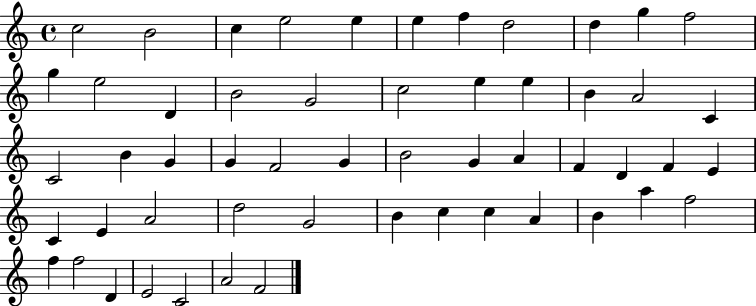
C5/h B4/h C5/q E5/h E5/q E5/q F5/q D5/h D5/q G5/q F5/h G5/q E5/h D4/q B4/h G4/h C5/h E5/q E5/q B4/q A4/h C4/q C4/h B4/q G4/q G4/q F4/h G4/q B4/h G4/q A4/q F4/q D4/q F4/q E4/q C4/q E4/q A4/h D5/h G4/h B4/q C5/q C5/q A4/q B4/q A5/q F5/h F5/q F5/h D4/q E4/h C4/h A4/h F4/h